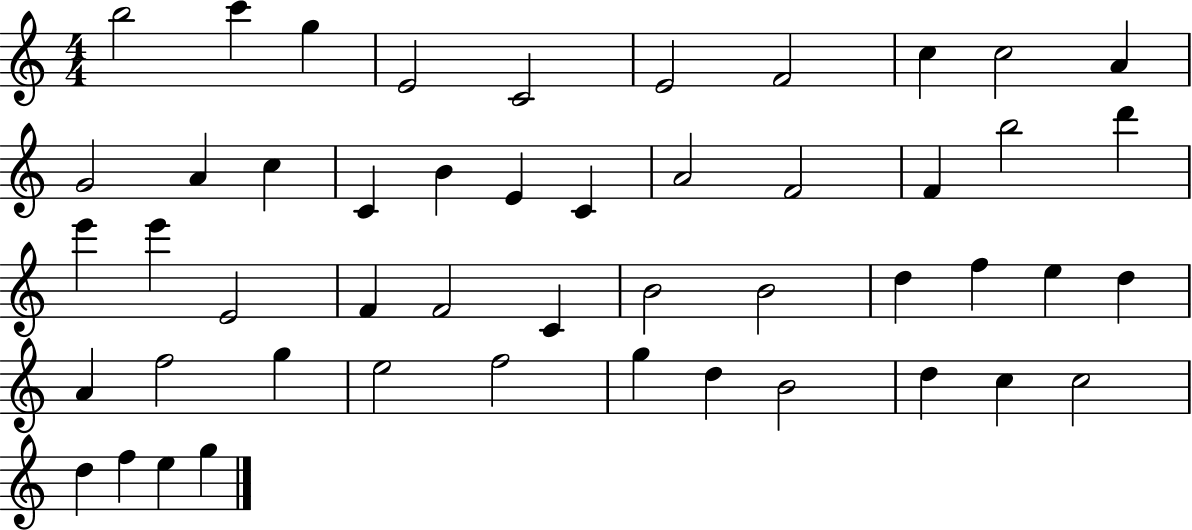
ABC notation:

X:1
T:
M:4/4
L:1/8
K:C
b4 c'2 g2 | E4 C4 | E4 F4 | c2 c4 A2 |
G4 A2 c2 | C2 B2 E2 C2 | A4 F4 | F2 b4 d'2 |
e'2 e'2 E4 | F2 F4 C2 | B4 B4 | d2 f2 e2 d2 |
A2 f4 g2 | e4 f4 | g2 d2 B4 | d2 c2 c4 |
d2 f2 e2 g2 |]